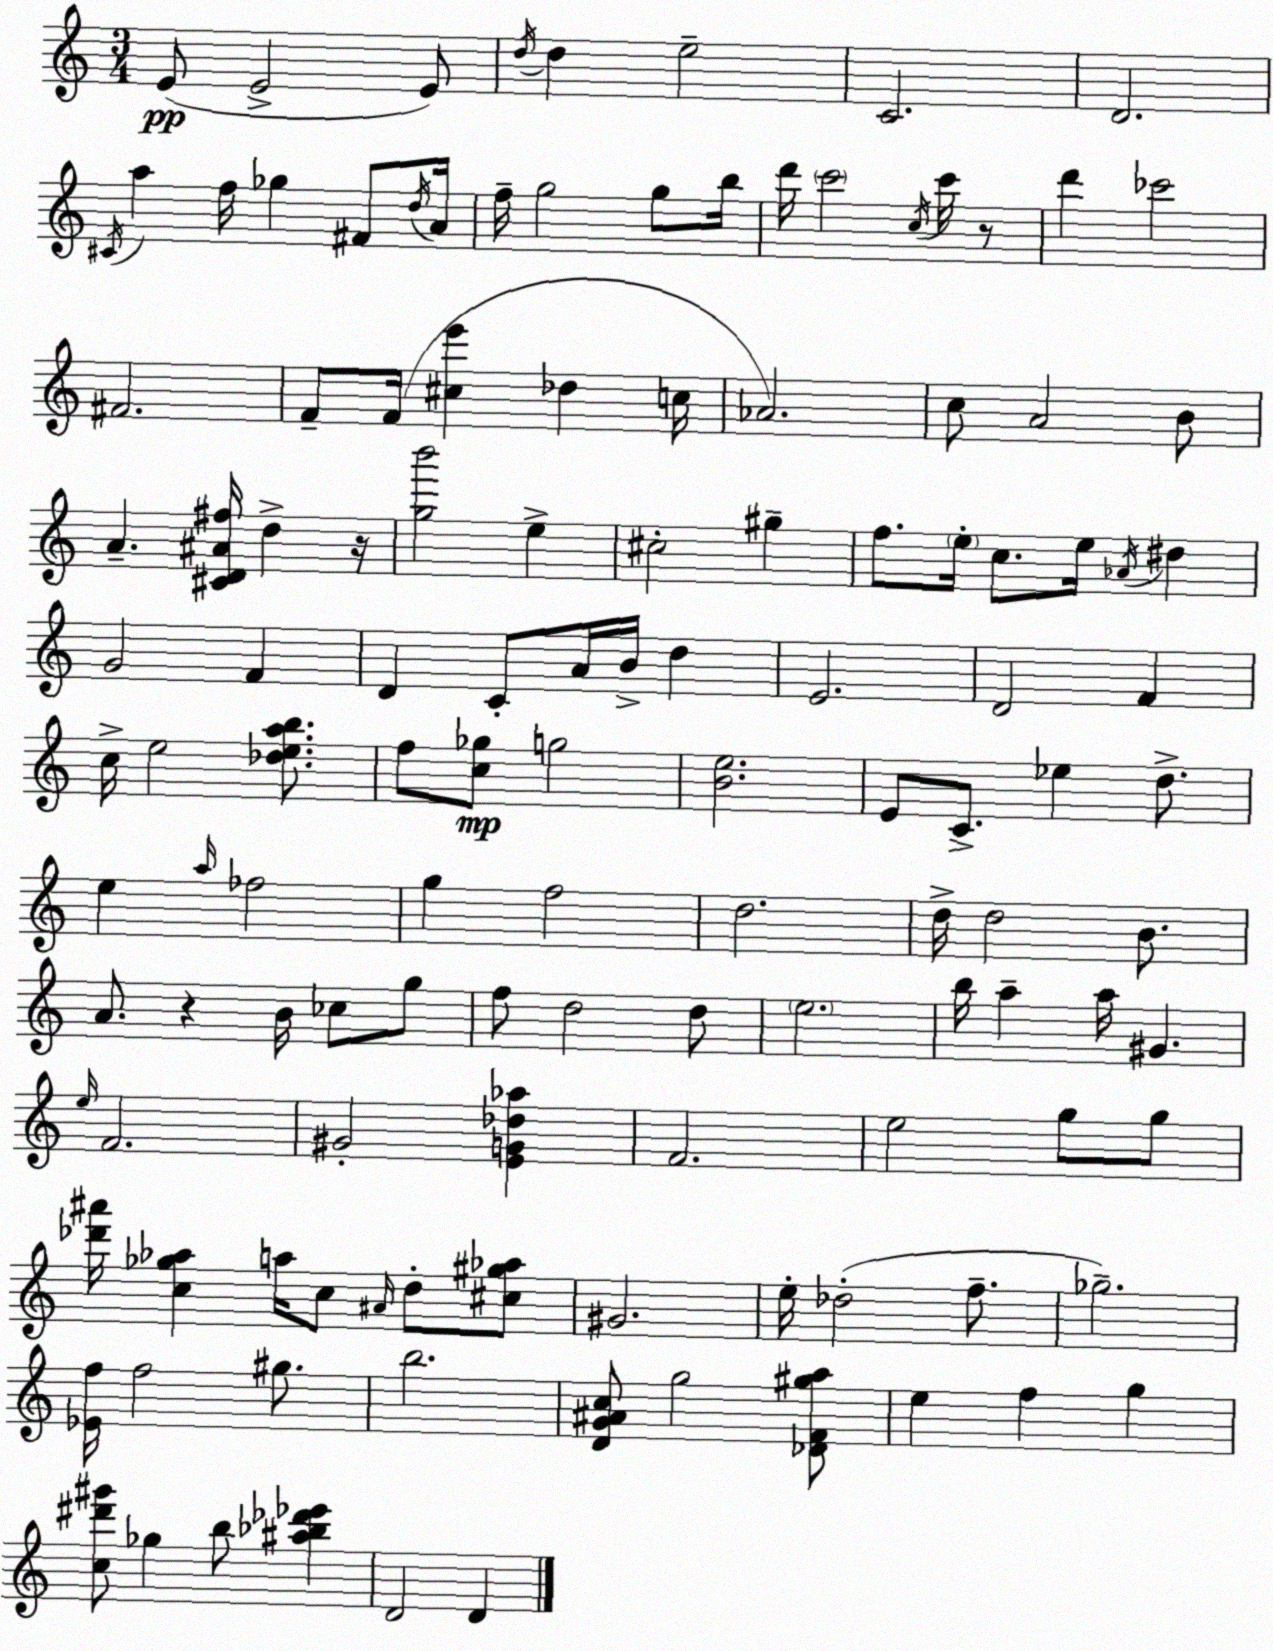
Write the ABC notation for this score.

X:1
T:
M:3/4
L:1/8
K:C
(!pp!E !accent!E4 E) | {/d/2} d2 !tenuto!e4 | C6 | D6 |
{/^C/2} a2 f/2 _g2 ^F {/d/2} A/2 | !tenuto!f/2 g4 g b/2 | d'/2 c'4 {/c/2} c'/2 z | d'2 _c'4 |
^F6 | !tenuto!F (F/2 [^ce']2 _d2 =c/2 | _A6) | c A4 B |
!tenuto!A3 [^CD^A^f]/2 !accent!d2 z/2 | [gb']4 !accent!e2 | .^c4 !tenuto!^g2 | f3/2 .e/2 c3/2 e/2 {/_A/2} ^d2 |
G4 F2 | D2 .C A/2 !accent!B/2 d2 | E6 | D4 F2 |
!accent!c/2 e4 [_deab]3/2 | f !mp![c_g] =g4 | [Be]6 | E !accent!C3/2 _e2 !accent!d3/2 |
e2 {a/2} _f4 | g2 f4 | d6 | !accent!d/2 d4 B3/2 |
A3/2 z2 B/2 _c g | f d4 d | e6 | b/2 !tenuto!a2 a/2 ^G3 |
{e/2} F6 | .^G4 [E=G_d_a]2 | F6 | e4 g g |
[_d'^a']/2 [c_g_a]2 =a/2 c {^A/2} .=d [^c^g_a] | ^G6 | .e/2 (._d4 !tenuto!f3/2 | !tenuto!_g6) |
[_Ef]/2 f4 ^g3/2 | b6 | [DG^Ac] g4 [_DF^g=a] | e2 f2 g2 |
[c^d'^g'] _g2 b [^a_b_d'_e']2 | D4 D2 |]